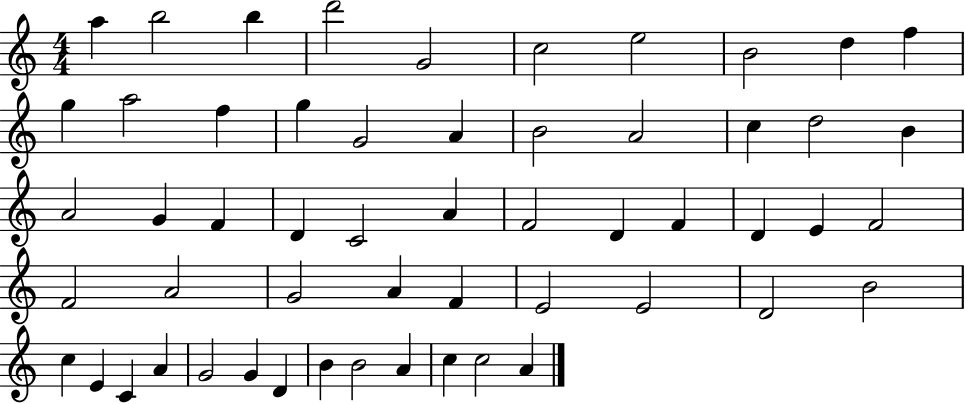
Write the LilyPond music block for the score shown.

{
  \clef treble
  \numericTimeSignature
  \time 4/4
  \key c \major
  a''4 b''2 b''4 | d'''2 g'2 | c''2 e''2 | b'2 d''4 f''4 | \break g''4 a''2 f''4 | g''4 g'2 a'4 | b'2 a'2 | c''4 d''2 b'4 | \break a'2 g'4 f'4 | d'4 c'2 a'4 | f'2 d'4 f'4 | d'4 e'4 f'2 | \break f'2 a'2 | g'2 a'4 f'4 | e'2 e'2 | d'2 b'2 | \break c''4 e'4 c'4 a'4 | g'2 g'4 d'4 | b'4 b'2 a'4 | c''4 c''2 a'4 | \break \bar "|."
}